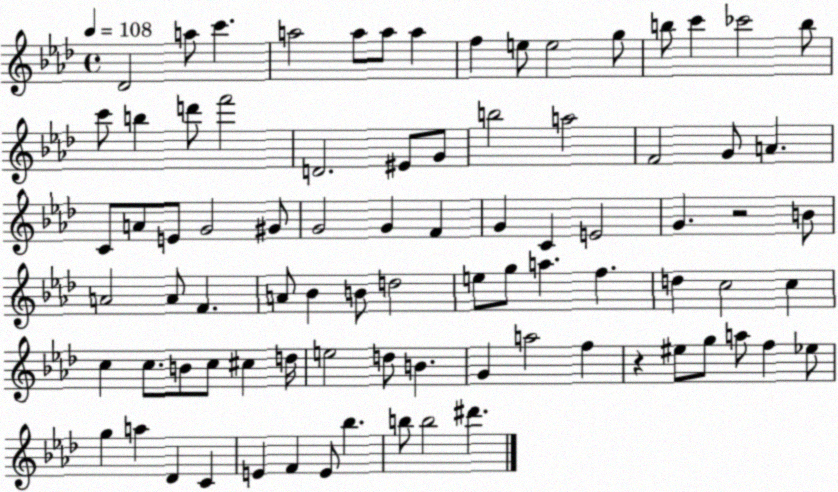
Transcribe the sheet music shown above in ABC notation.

X:1
T:
M:C
L:1/8
Q:1/4=108
K:Ab
D4 =a c'3 | =a4 =a =a =a2 | f2 =e =e4 g | =b c'2 _c'4 =b |
c' =b2 =d' f'4 | =D6 ^E G | =b4 =a4 | F4 G =A3 |
C =A =E G4 ^G | G4 G2 F2 | G2 C2 =E4 | G3 z4 =B |
=A4 =A F3 | =A B2 =B =d4 | =e g =a3 f3 | =d2 c4 c2 |
c2 c3/2 =B c ^c2 =d/2 | =e4 =d =B3 | G2 =a4 f2 | z2 ^e g =a f2 _e |
g2 =a2 D2 C2 | =E2 F2 =E b3 | =b =b4 ^d'3 |]